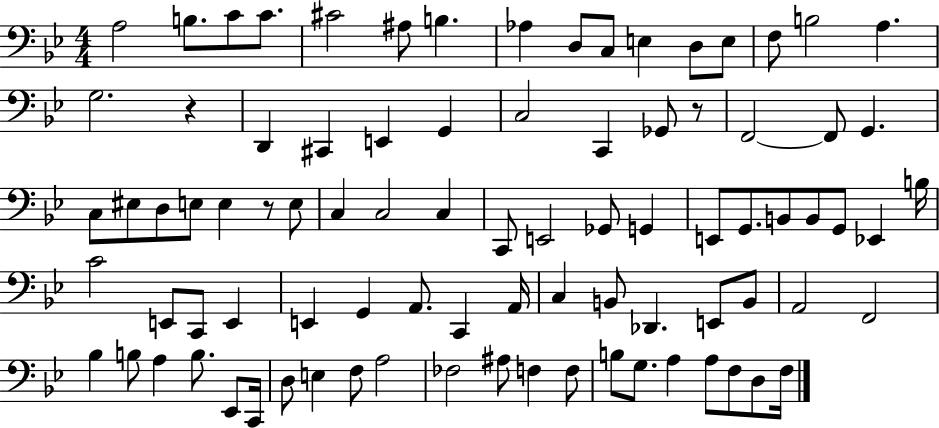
A3/h B3/e. C4/e C4/e. C#4/h A#3/e B3/q. Ab3/q D3/e C3/e E3/q D3/e E3/e F3/e B3/h A3/q. G3/h. R/q D2/q C#2/q E2/q G2/q C3/h C2/q Gb2/e R/e F2/h F2/e G2/q. C3/e E#3/e D3/e E3/e E3/q R/e E3/e C3/q C3/h C3/q C2/e E2/h Gb2/e G2/q E2/e G2/e. B2/e B2/e G2/e Eb2/q B3/s C4/h E2/e C2/e E2/q E2/q G2/q A2/e. C2/q A2/s C3/q B2/e Db2/q. E2/e B2/e A2/h F2/h Bb3/q B3/e A3/q B3/e. Eb2/e C2/s D3/e E3/q F3/e A3/h Fb3/h A#3/e F3/q F3/e B3/e G3/e. A3/q A3/e F3/e D3/e F3/s